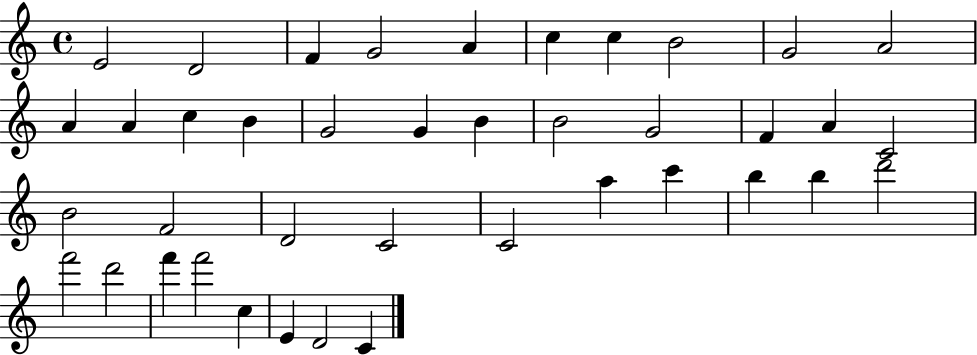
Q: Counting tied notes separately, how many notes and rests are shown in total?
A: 40